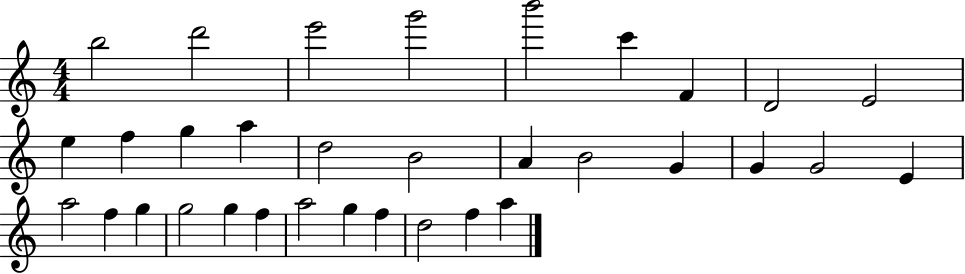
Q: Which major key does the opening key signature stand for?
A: C major